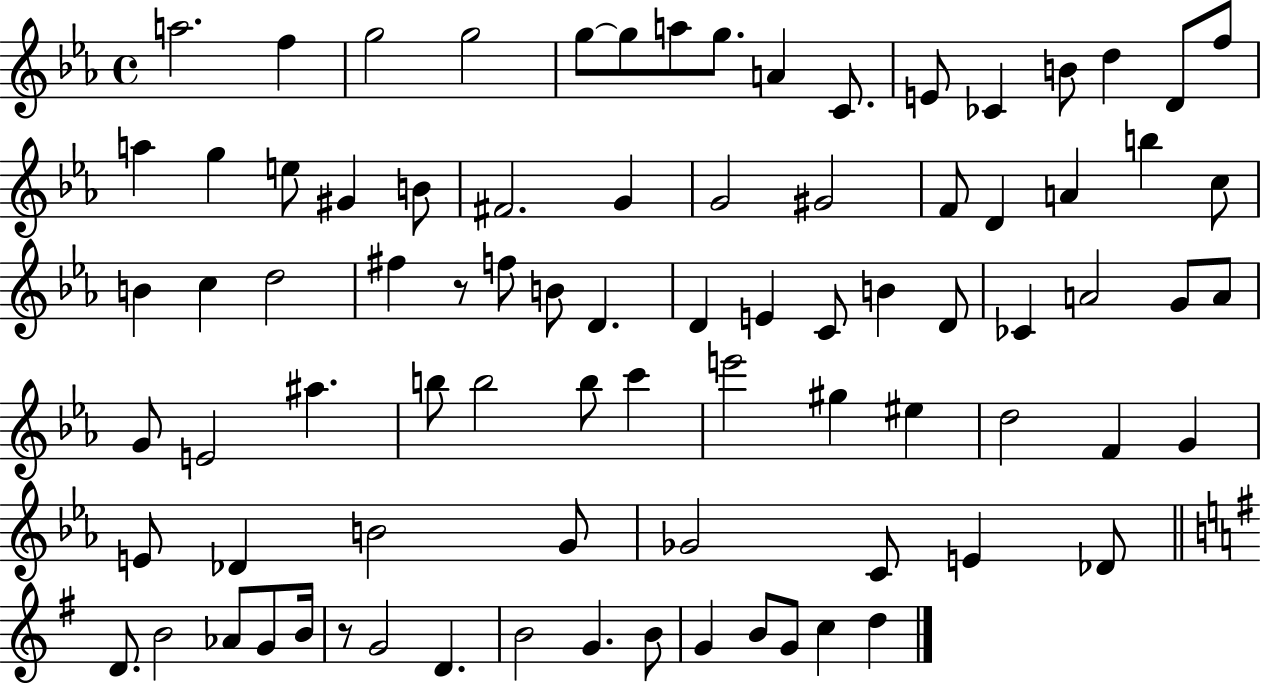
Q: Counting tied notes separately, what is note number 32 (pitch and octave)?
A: C5